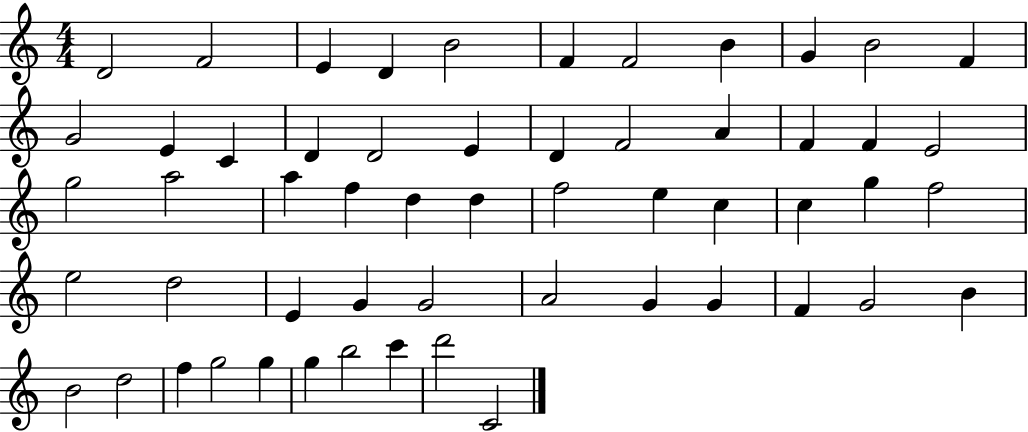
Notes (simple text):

D4/h F4/h E4/q D4/q B4/h F4/q F4/h B4/q G4/q B4/h F4/q G4/h E4/q C4/q D4/q D4/h E4/q D4/q F4/h A4/q F4/q F4/q E4/h G5/h A5/h A5/q F5/q D5/q D5/q F5/h E5/q C5/q C5/q G5/q F5/h E5/h D5/h E4/q G4/q G4/h A4/h G4/q G4/q F4/q G4/h B4/q B4/h D5/h F5/q G5/h G5/q G5/q B5/h C6/q D6/h C4/h